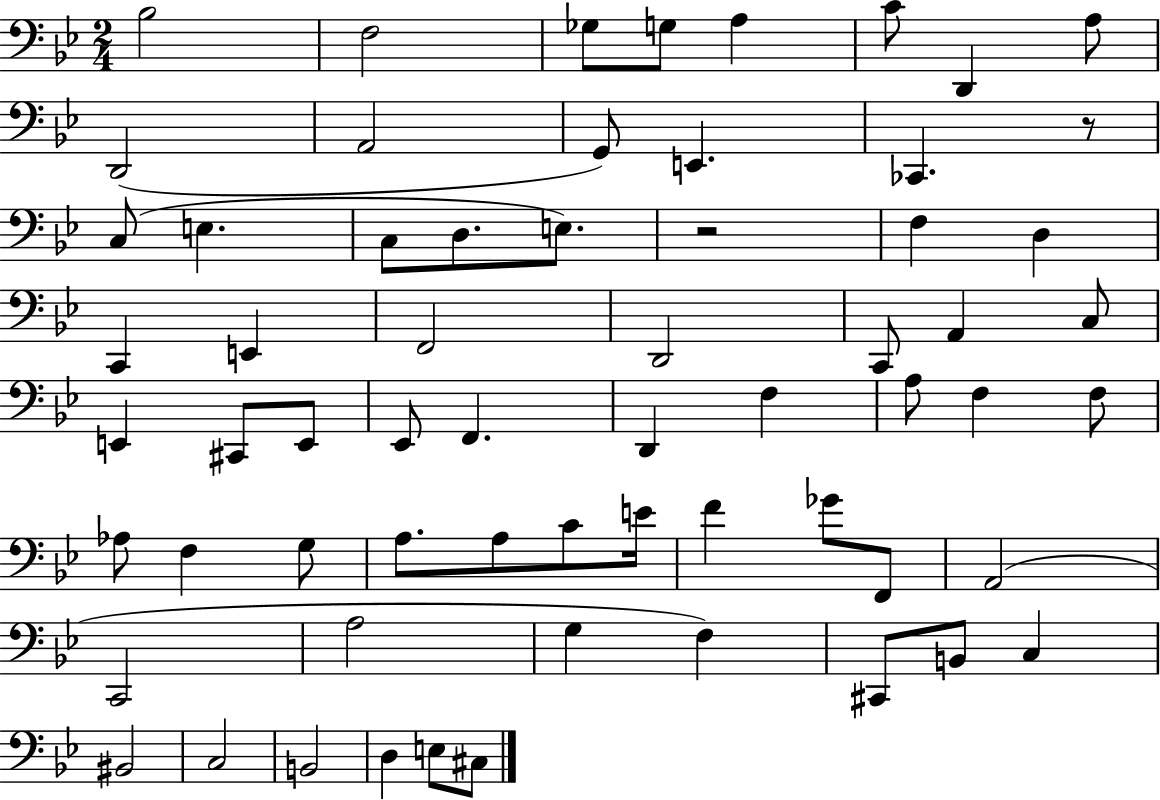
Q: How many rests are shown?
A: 2